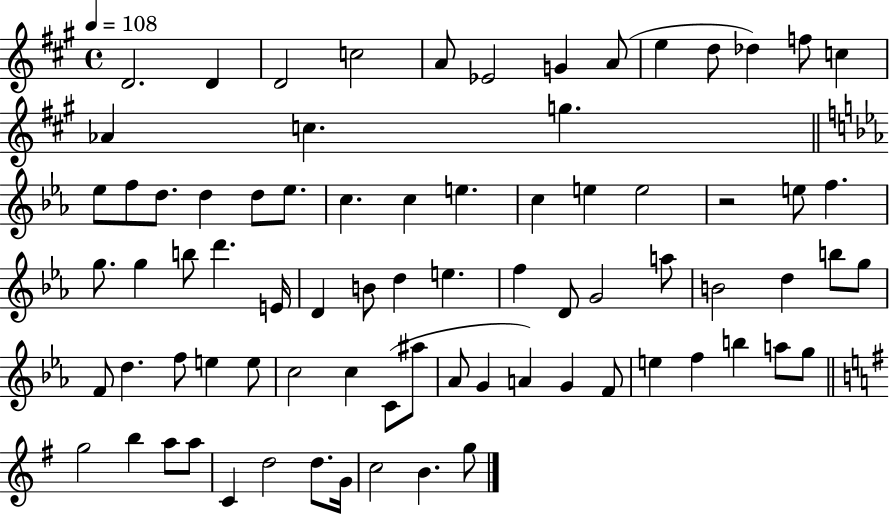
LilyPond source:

{
  \clef treble
  \time 4/4
  \defaultTimeSignature
  \key a \major
  \tempo 4 = 108
  d'2. d'4 | d'2 c''2 | a'8 ees'2 g'4 a'8( | e''4 d''8 des''4) f''8 c''4 | \break aes'4 c''4. g''4. | \bar "||" \break \key ees \major ees''8 f''8 d''8. d''4 d''8 ees''8. | c''4. c''4 e''4. | c''4 e''4 e''2 | r2 e''8 f''4. | \break g''8. g''4 b''8 d'''4. e'16 | d'4 b'8 d''4 e''4. | f''4 d'8 g'2 a''8 | b'2 d''4 b''8 g''8 | \break f'8 d''4. f''8 e''4 e''8 | c''2 c''4 c'8( ais''8 | aes'8 g'4 a'4) g'4 f'8 | e''4 f''4 b''4 a''8 g''8 | \break \bar "||" \break \key e \minor g''2 b''4 a''8 a''8 | c'4 d''2 d''8. g'16 | c''2 b'4. g''8 | \bar "|."
}